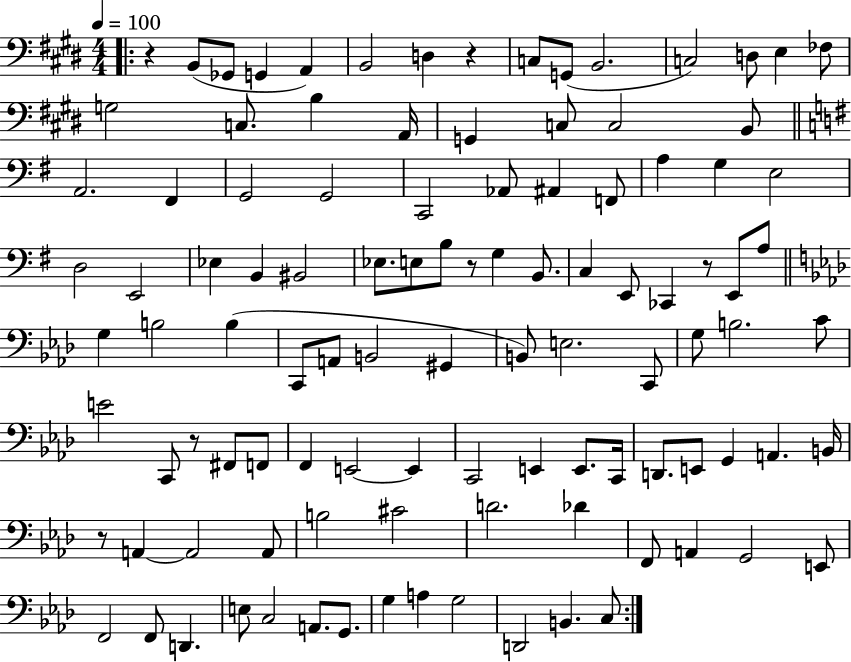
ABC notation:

X:1
T:
M:4/4
L:1/8
Q:1/4=100
K:E clef=bass
|: z2 (B,, _G,, =G,,2 A,,2) | B,,4 =D,2 z2 | =C, (=G,, B,,6 | =C,4) =D, E,2 _F, |
=G,4 =C,3/2 B,2 A,,/2 | =G,,2 =C, =C,4 B,, ||
K:G clef=bass
A,,6 F,,2 | G,,4 G,,4 | C,,4 _A,, ^A,,2 =F,, | A,2 G,2 E,4 |
D,4 E,,4 | _E,2 B,,2 ^B,,4 | _E,3/2 =E, B, z G,2 B,,3/2 | C,2 E,, _C,,2 z E,, A, ||
K:Ab clef=bass
G,2 =B,4 (=B,2 | C,, =A,, =B,,4 ^G,,2 | =B,,) =E,6 C,, | G, =B,6 C |
=E4 C,, z ^F,, =F,, | F,,2 =E,,4- =E,,2 | C,,4 =E,,2 =E,,3/2 C,,/2 | =D,,3/2 =E,, G,,2 =A,,3 =B,,/2 |
z =A,,2- =A,,4 =A,, | =B,4 ^C4 | =D6 _D2 | F,, =A,,2 G,,4 =E,, |
F,,4 F,, =D,,3 | =E, C,4 =A,,3/2 G,,3/2 | G,2 =A,2 G,4 | =D,,4 =B,,3 C, :|